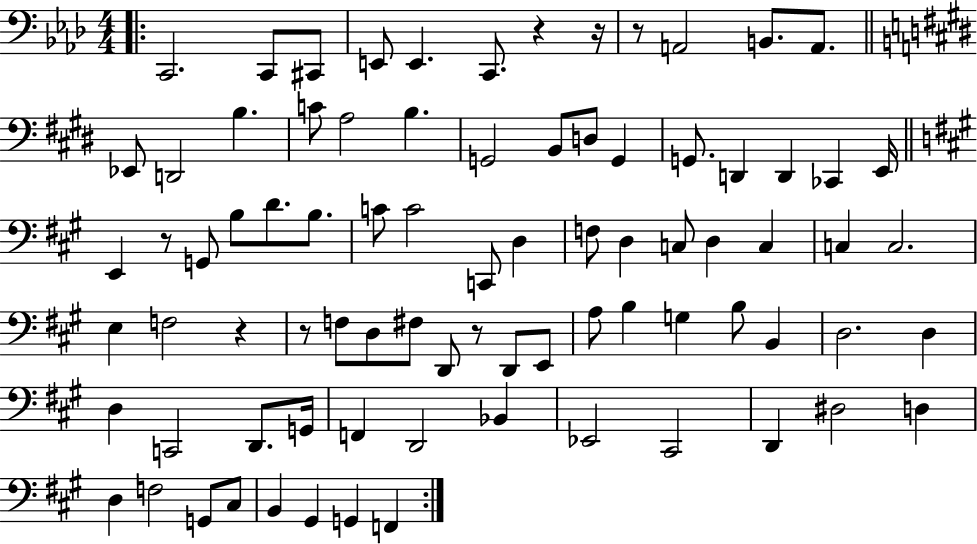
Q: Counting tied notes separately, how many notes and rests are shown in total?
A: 82